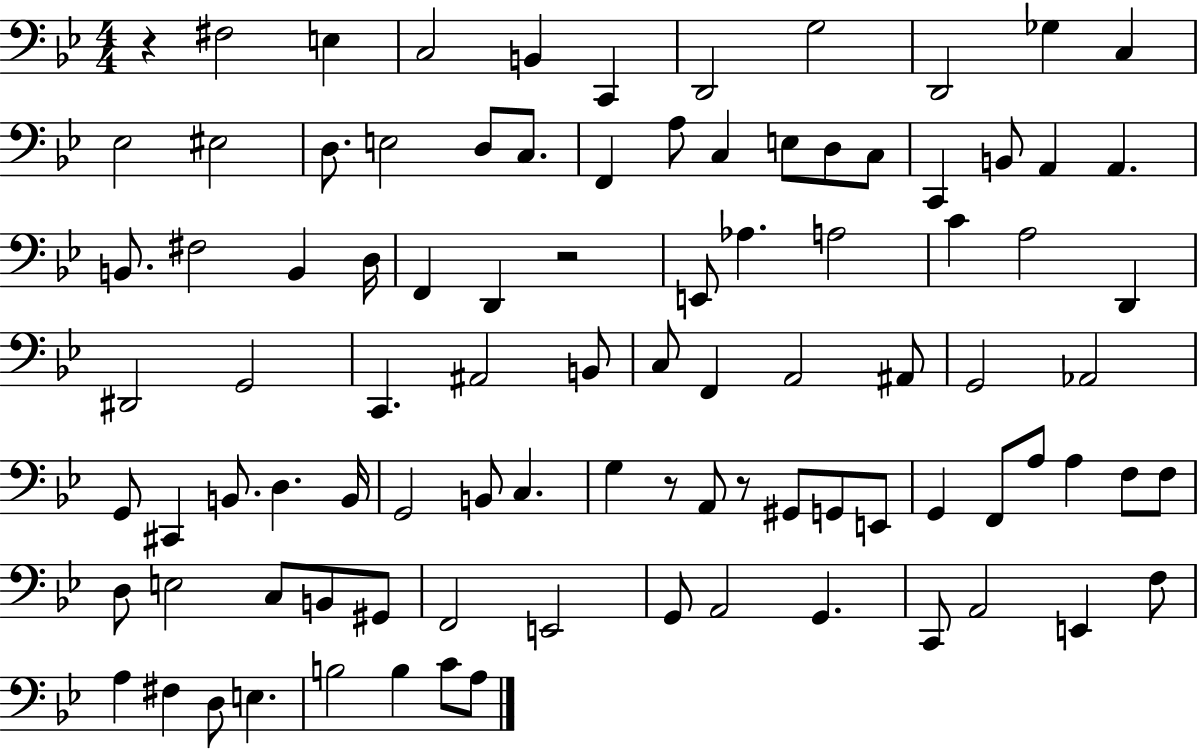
R/q F#3/h E3/q C3/h B2/q C2/q D2/h G3/h D2/h Gb3/q C3/q Eb3/h E#3/h D3/e. E3/h D3/e C3/e. F2/q A3/e C3/q E3/e D3/e C3/e C2/q B2/e A2/q A2/q. B2/e. F#3/h B2/q D3/s F2/q D2/q R/h E2/e Ab3/q. A3/h C4/q A3/h D2/q D#2/h G2/h C2/q. A#2/h B2/e C3/e F2/q A2/h A#2/e G2/h Ab2/h G2/e C#2/q B2/e. D3/q. B2/s G2/h B2/e C3/q. G3/q R/e A2/e R/e G#2/e G2/e E2/e G2/q F2/e A3/e A3/q F3/e F3/e D3/e E3/h C3/e B2/e G#2/e F2/h E2/h G2/e A2/h G2/q. C2/e A2/h E2/q F3/e A3/q F#3/q D3/e E3/q. B3/h B3/q C4/e A3/e